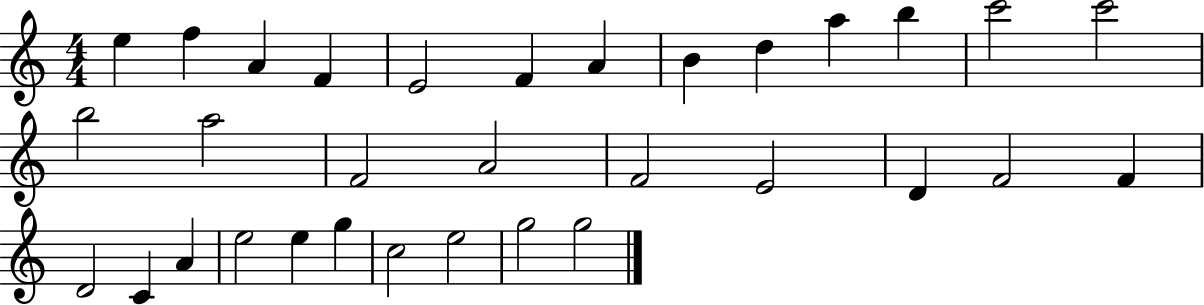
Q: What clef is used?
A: treble